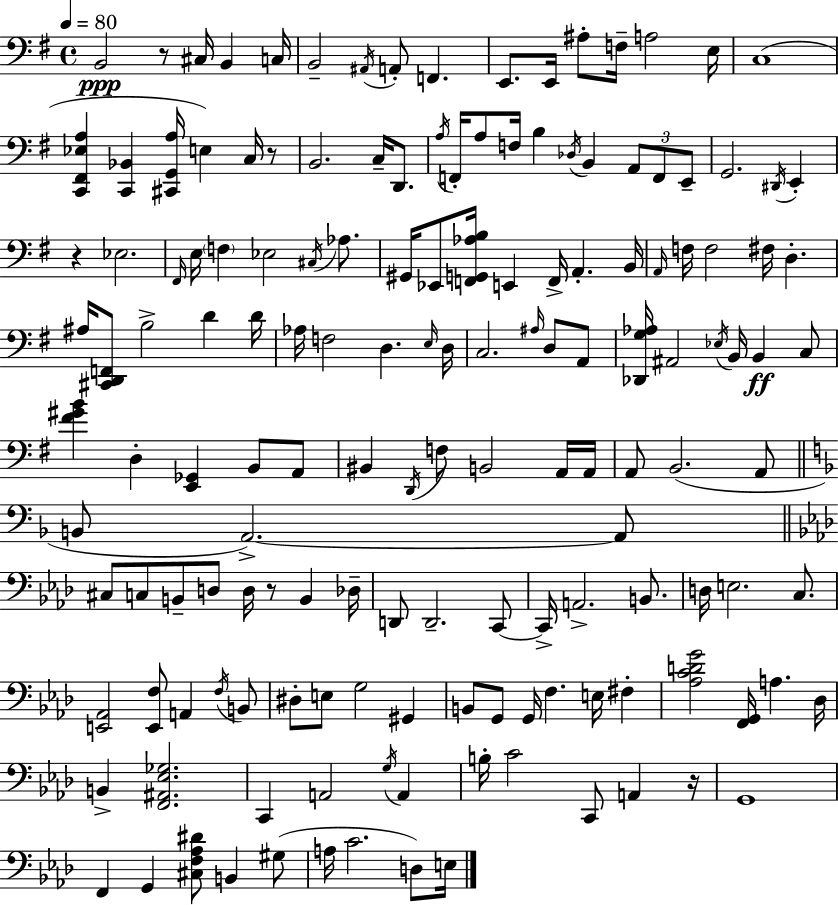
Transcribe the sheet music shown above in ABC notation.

X:1
T:
M:C
L:1/8
Q:1/4=80
K:Em clef=bass
!ppp!B,,4 z ^C,/2 B,,2 =C,/2 | !tenuto!B,,4 {/^A,,/2} .=A,, =F,,3 | E,,3/2 E,,/2 .^A, !tenuto!=F,/2 =A,4 E,/2 | (C,8 |
[C,,F,,_E,A,]2 [C,,_B,,]2 [^C,,G,,A,]/2 =E,2) =C,/2 z | B,,6 !tenuto!C,/2 D,,3/2 | {/A,/2} .=F,,/2 A, =F,/2 B,2 {/_D,/2} B,,2 (3A,, =F,, !tenuto!E,, | G,,6 {/^D,,/2} .E,,2 |
z2 _E,6 | {F,,/2} E,/2 =F,2 _E,4 {/^C,/2} _A,3/2 | ^G,,/2 _E,, [=F,,=G,,_A,B,]/2 =E,,2 !accent!=F,,/2 .=A,,3 B,,/2 | {A,,/2} =F,/2 =F,4 ^F,/2 .D,3 |
^A,/2 [^C,,D,,=F,,] !accent!B,4 D2 D/2 | _A,/2 =F,4 D,3 {E,/2} D,/2 | C,6 {^A,/2} D, =A,, | [_D,,G,_A,]/2 ^A,,4 {/_E,/2} B,,/2 !ff!B,,2 C, |
[F^GB]2 .D,2 [E,,_G,,]2 B,, A,, | ^B,,2 {/D,,/2} =F, =B,,4 A,,/2 A,,/2 | A,, (B,,6 A,, ||
K:F clef=bass
=B,, !accent!A,,6-) A,, ||
K:Fm clef=bass
^C, =C, !tenuto!=B,, =D, =D,/2 z =B,,2 !tenuto!_D,/2 | =D,, !tenuto!=D,,6 C,,- | !accent!C,,/2 !accent!=A,,6 =B,,3/2 | =D,/2 =E,6 C,3/2 |
[=E,,A,,]4 [=E,,F,] =A,,2 {/F,/2} =B,, | .^D, =E, G,4 ^G,,2 | =B,, G,, G,,/2 F,3 =E,/2 .^F,2 | [A,C=DG]4 [F,,G,,]/2 =A,3 _D,/2 |
!accent!=B,,2 [F,,^A,,E,_G,]6 | C,,2 =A,,4 {/G,/2} =A,,2 | .=B,/2 C4 C,, =A,,2 z/2 | G,,8 |
F,,2 G,,2 [^C,F,A,^D] =B,,2 (^G, | =A,/2 C6 =D,) =E,/2 |]